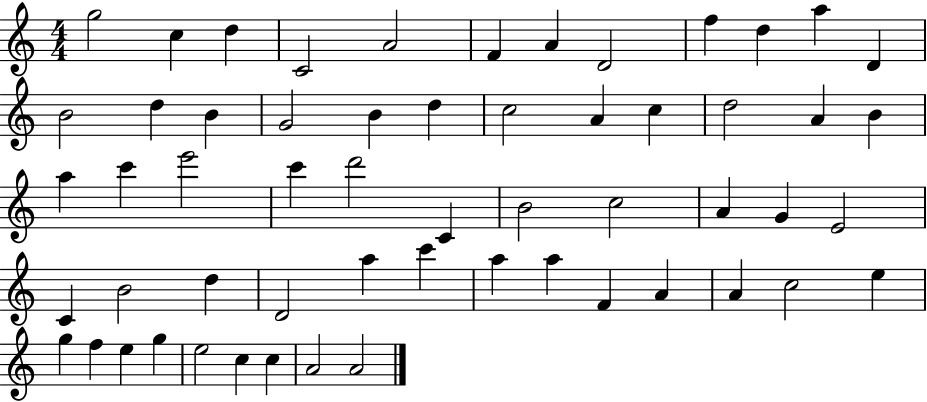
G5/h C5/q D5/q C4/h A4/h F4/q A4/q D4/h F5/q D5/q A5/q D4/q B4/h D5/q B4/q G4/h B4/q D5/q C5/h A4/q C5/q D5/h A4/q B4/q A5/q C6/q E6/h C6/q D6/h C4/q B4/h C5/h A4/q G4/q E4/h C4/q B4/h D5/q D4/h A5/q C6/q A5/q A5/q F4/q A4/q A4/q C5/h E5/q G5/q F5/q E5/q G5/q E5/h C5/q C5/q A4/h A4/h